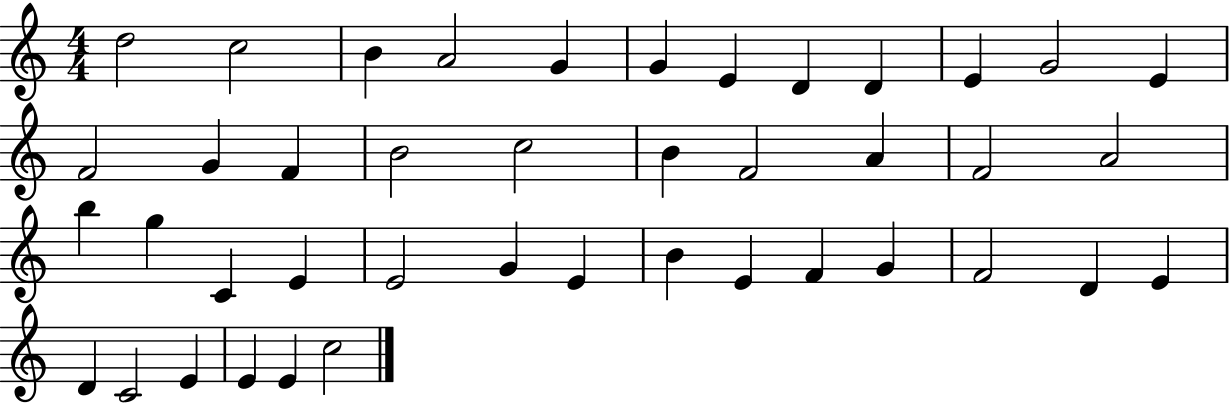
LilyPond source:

{
  \clef treble
  \numericTimeSignature
  \time 4/4
  \key c \major
  d''2 c''2 | b'4 a'2 g'4 | g'4 e'4 d'4 d'4 | e'4 g'2 e'4 | \break f'2 g'4 f'4 | b'2 c''2 | b'4 f'2 a'4 | f'2 a'2 | \break b''4 g''4 c'4 e'4 | e'2 g'4 e'4 | b'4 e'4 f'4 g'4 | f'2 d'4 e'4 | \break d'4 c'2 e'4 | e'4 e'4 c''2 | \bar "|."
}